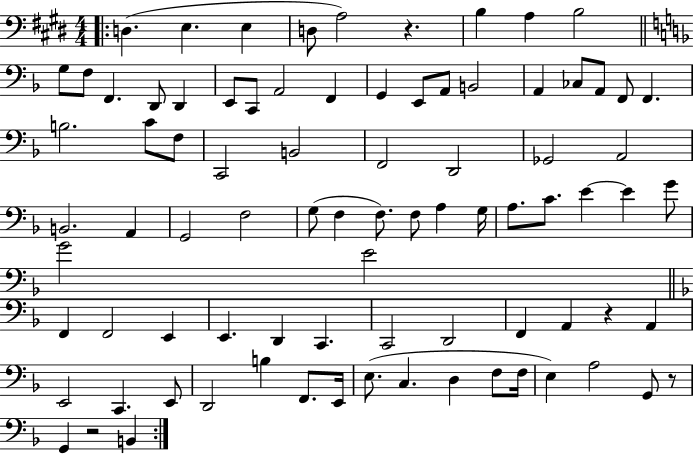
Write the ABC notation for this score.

X:1
T:
M:4/4
L:1/8
K:E clef=bass
|: (=D,3 E,3 E,2 | =D, A,4) z3 | B,2 A,2 B,4 ||
K:F clef=bass
G, F, F,,3 D,, D,,2 | E,, C,, A,,4 F,,2 | G,,2 E,, A,, =B,,4 | A,,2 _C, A,, F,, F,,3 |
=B,6 C F, | C,,4 =B,,4 | F,,4 D,,4 | _G,,4 A,,4 |
=B,,6 A,,2 | G,,4 F,4 | (G, F,2 F,3/2) F, A,2 G,/2 | A,3/2 C3/2 E2- E2 G |
G4 E4 ||
K:F clef=bass
F,,2 F,,4 E,,2 | E,,3 D,,2 C,,3 | C,,4 D,,4 | F,,2 A,,2 z2 A,,2 |
E,,4 C,,3 E,, | D,,4 =B,2 F,,3/2 E,,/2 | (E,3/2 C,3 D,2 F, F,/2 | E,2) A,4 G,, z |
G,,2 z4 =B,,2 :|